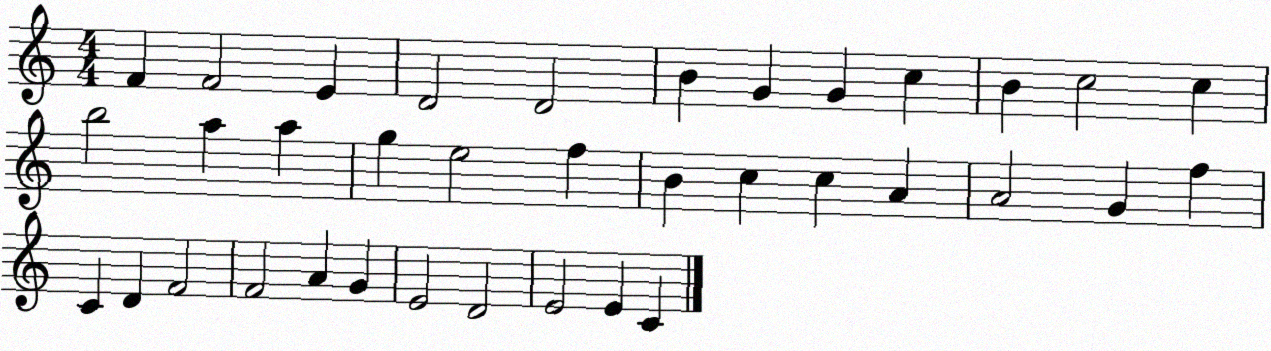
X:1
T:
M:4/4
L:1/8
K:C
F2 F4 E2 | D4 D4 | B2 G2 G2 c2 | B2 c4 c2 |
b4 a2 a2 | g2 e4 f2 | B2 c2 c2 A2 | A4 G2 f2 |
C2 D2 F4 | F4 A2 G2 | E4 D4 | E4 E2 C2 |]